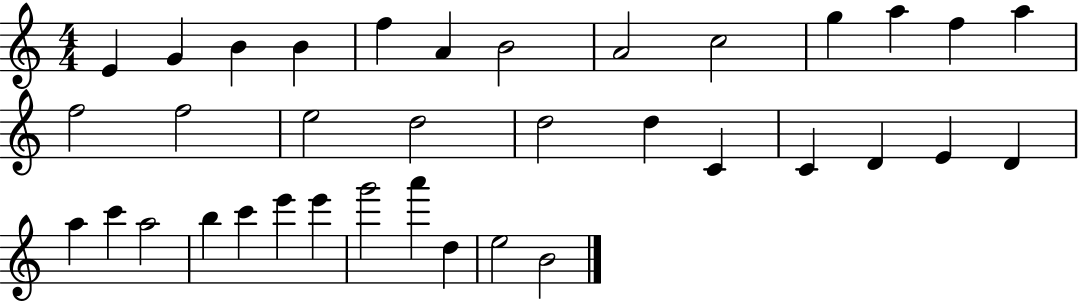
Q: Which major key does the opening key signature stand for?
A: C major